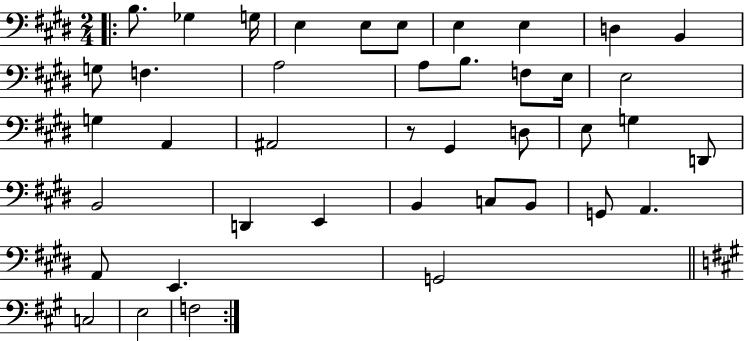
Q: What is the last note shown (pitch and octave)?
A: F3